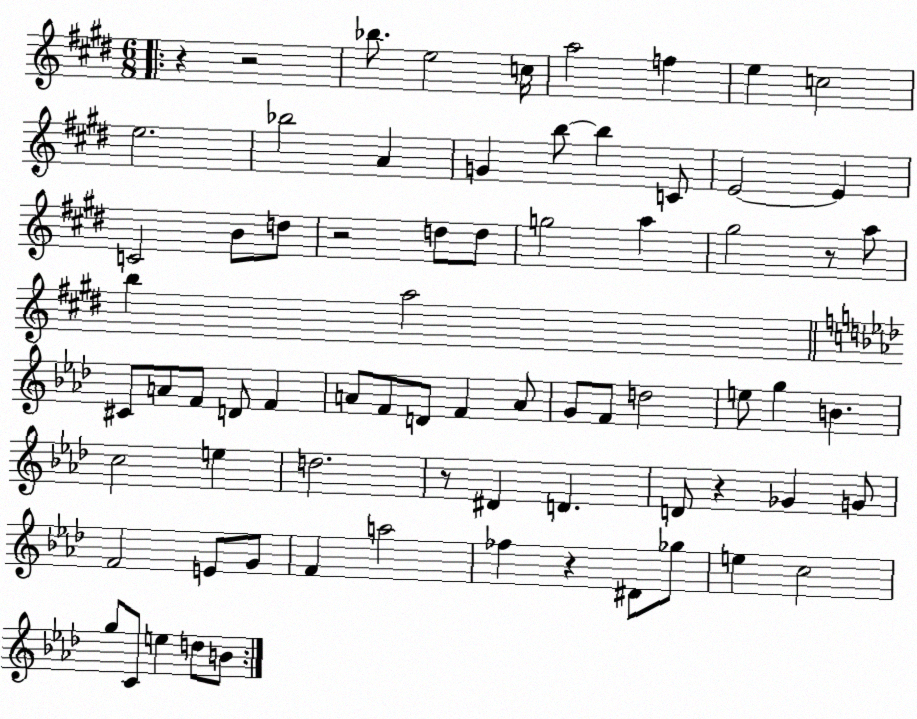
X:1
T:
M:6/8
L:1/8
K:E
|: z2 z4 | _b3/2 e4 =c/2 | a4 =f2 | e2 =c4 |
e6 | _b4 A2 | =G2 b- b2 =C | E4- E2 |
=C4 B =d | z4 =d =d | =g4 a2 | g4 z a |
b2 a4 ||
K:Ab
^C =A F =D F2 | =A F =D F2 =A | G F =d4 | =e g2 =B3 |
c4 =e2 | =d6 | z ^D2 =D3 | =D z2 _G2 =G |
F4 =E G | F2 =a4 | _f2 z2 ^D _g | =e2 c4 |
g C =e2 =d =B :|